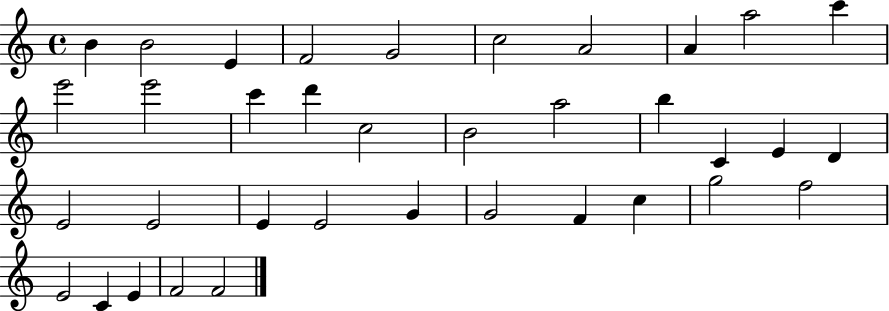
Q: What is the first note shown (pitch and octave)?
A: B4